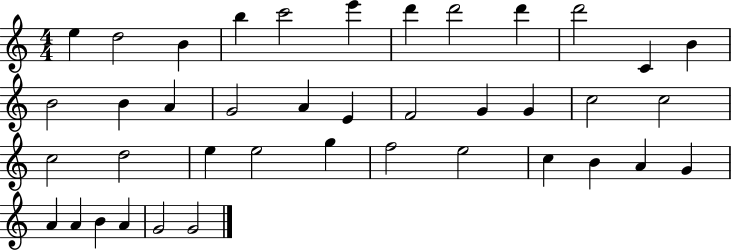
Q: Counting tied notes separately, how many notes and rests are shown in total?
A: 40